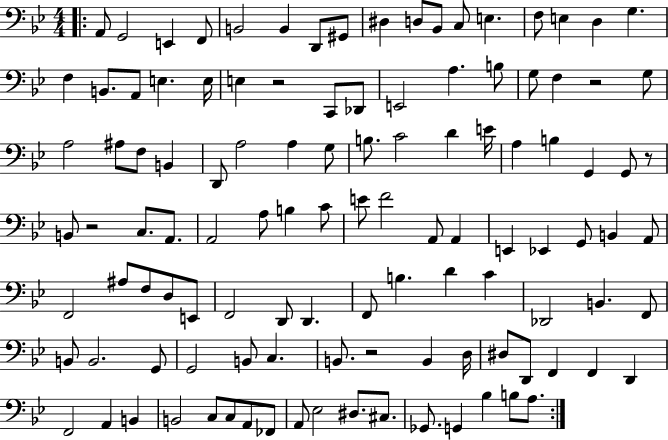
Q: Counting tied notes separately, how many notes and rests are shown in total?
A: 114